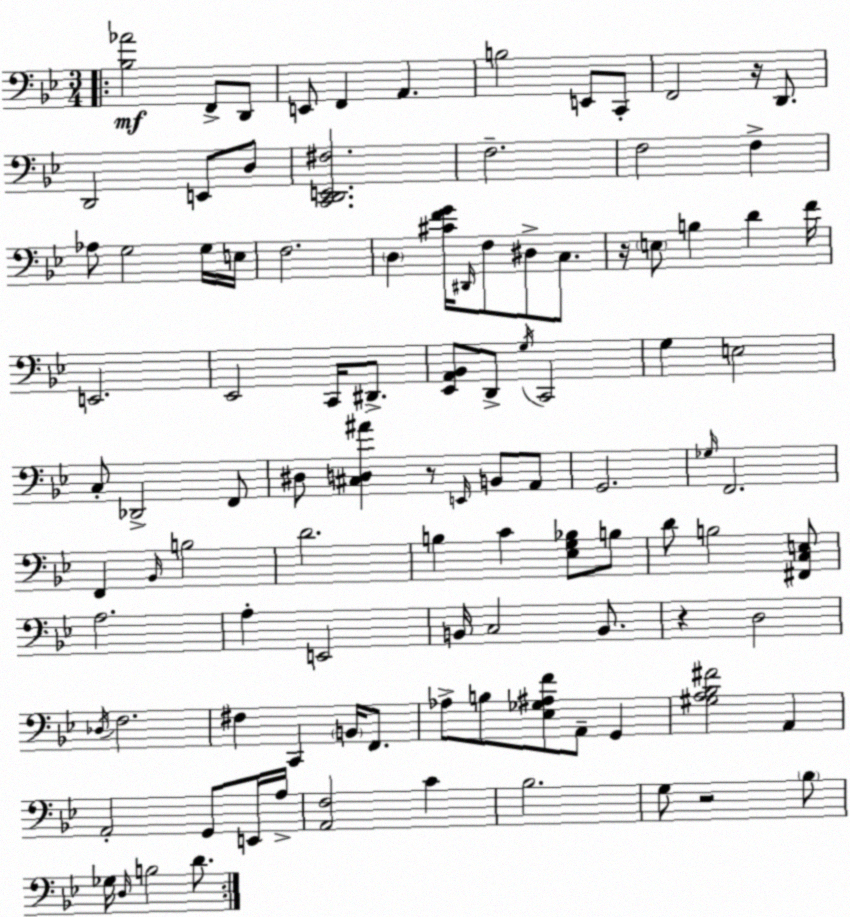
X:1
T:
M:3/4
L:1/8
K:Gm clef=bass
|: !mf![B,_A]4 !accent!F,, D,, | =E,, F,,2 A,,3 | =B,4 =E,, .C,, | F,,4 z/2 D,,3/2 |
D,,4 =E,, D, | [C,,D,,=E,,^F,]6 | !tenuto!F,6 | F,4 !accent!F,2 |
_A, G,4 G,/2 =E,/2 | F,6 | D,2 [^CFG]/2 {^D,,/2} F, !accent!^D, =C,3/2 | z/2 =E, =B,2 D2 F/2 |
=E,,6 | E,,4 C,,/2 !accent!^D,,3/2 | [E,,A,,B,,] !accent!D,, {/G,/2} C,,4 | G,2 =E,4 |
.C, !accent!_D,,4 F,, | ^D, [^C,=D,^A]2 z {=E,,/2} =B,, =A,, | G,,6 | {_G,/2} F,,6 |
F,,2 {B,,/2} =B,4 | D6 | =B,2 C2 [E,G,_B,] =B, | D =B,4 [^F,,C,=E,] |
A,6 | .A,2 =E,,4 | =B,,/2 C,4 =B,,3/2 | z2 D,4 |
{/_D,/2} F,6 | ^F,2 C,,2 =B,,/2 =F,,3/2 | !accent!_A, =B, [E,_G,^A,F] !tenuto!=A,, =G,,2 | [^G,A,B,^F]4 A,,2 |
.A,,4 G,, =E,,/2 !accent!A,/2 | [A,,F,]4 C2 | B,6 | G, z4 B, |
_G,/2 {D,/2} =B,4 D3/2 :|